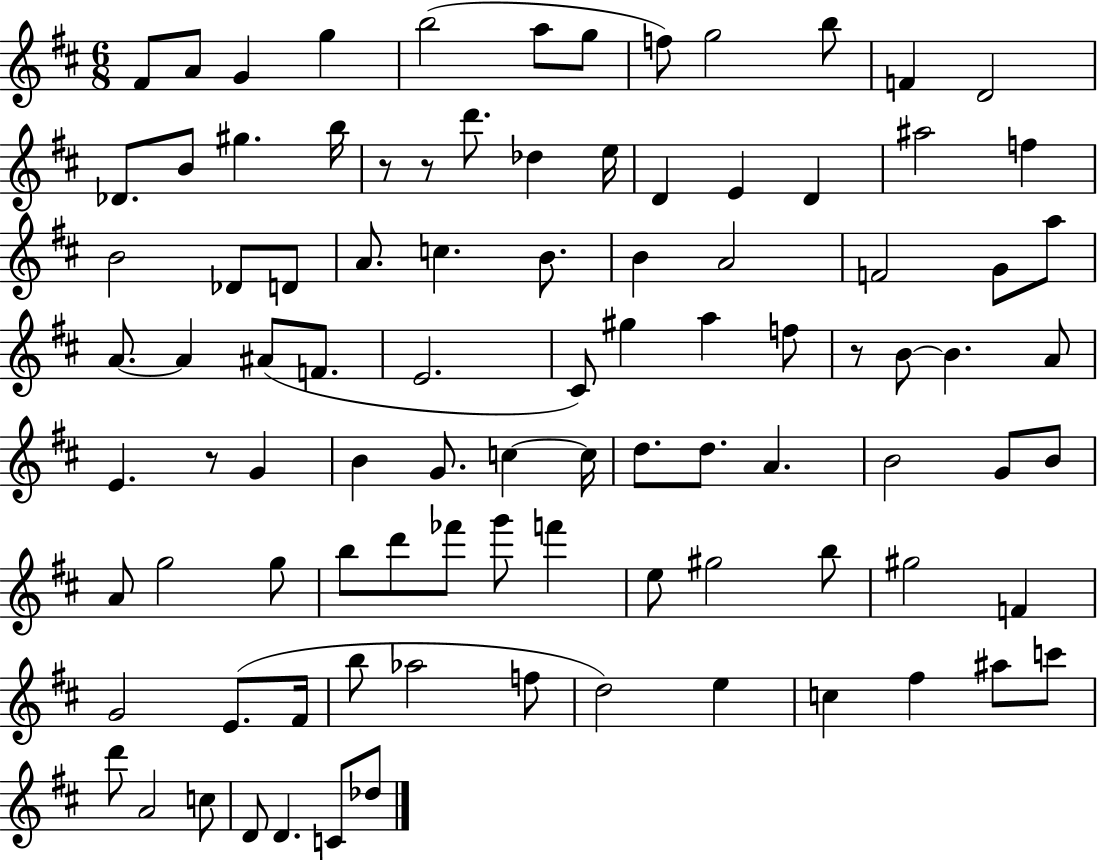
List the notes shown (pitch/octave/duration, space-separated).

F#4/e A4/e G4/q G5/q B5/h A5/e G5/e F5/e G5/h B5/e F4/q D4/h Db4/e. B4/e G#5/q. B5/s R/e R/e D6/e. Db5/q E5/s D4/q E4/q D4/q A#5/h F5/q B4/h Db4/e D4/e A4/e. C5/q. B4/e. B4/q A4/h F4/h G4/e A5/e A4/e. A4/q A#4/e F4/e. E4/h. C#4/e G#5/q A5/q F5/e R/e B4/e B4/q. A4/e E4/q. R/e G4/q B4/q G4/e. C5/q C5/s D5/e. D5/e. A4/q. B4/h G4/e B4/e A4/e G5/h G5/e B5/e D6/e Fb6/e G6/e F6/q E5/e G#5/h B5/e G#5/h F4/q G4/h E4/e. F#4/s B5/e Ab5/h F5/e D5/h E5/q C5/q F#5/q A#5/e C6/e D6/e A4/h C5/e D4/e D4/q. C4/e Db5/e